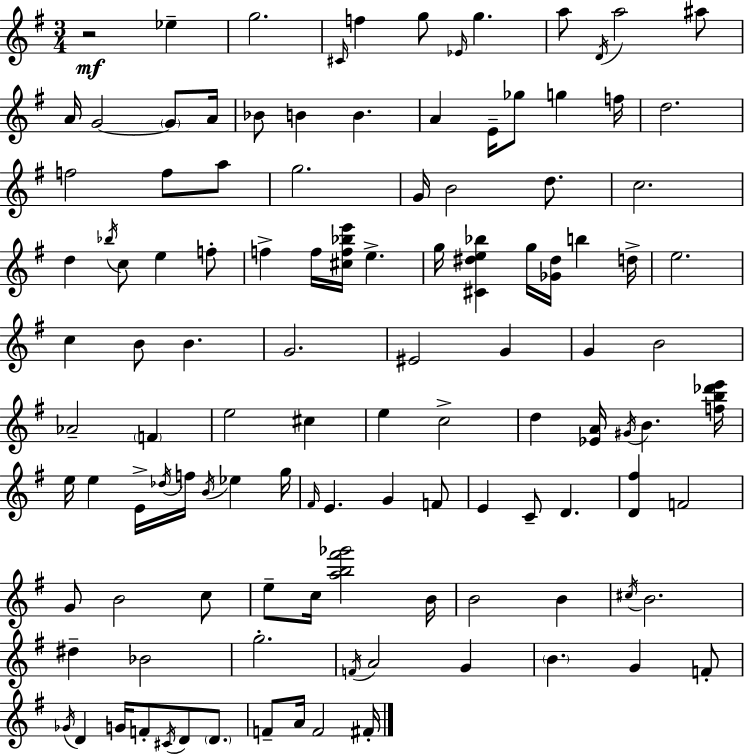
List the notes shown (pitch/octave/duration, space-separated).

R/h Eb5/q G5/h. {C#4/s} F5/q G5/e {Eb4/s} G5/q. A5/e {D4/s} A5/h A#5/e A4/s G4/h G4/e A4/s Bb4/e B4/q B4/q. A4/q E4/s Gb5/e G5/q F5/s D5/h. F5/h F5/e A5/e G5/h. G4/s B4/h D5/e. C5/h. D5/q {Bb5/s} C5/e E5/q F5/e F5/q F5/s [C#5,F5,Bb5,E6]/s E5/q. G5/s [C#4,D#5,E5,Bb5]/q G5/s [Gb4,D#5]/s B5/q D5/s E5/h. C5/q B4/e B4/q. G4/h. E#4/h G4/q G4/q B4/h Ab4/h F4/q E5/h C#5/q E5/q C5/h D5/q [Eb4,A4]/s {G#4/s} B4/q. [F5,B5,Db6,E6]/s E5/s E5/q E4/s {Db5/s} F5/s {B4/s} Eb5/q G5/s {F#4/s} E4/q. G4/q F4/e E4/q C4/e D4/q. [D4,F#5]/q F4/h G4/e B4/h C5/e E5/e C5/s [A5,B5,F#6,Gb6]/h B4/s B4/h B4/q {C#5/s} B4/h. D#5/q Bb4/h G5/h. {F4/s} A4/h G4/q B4/q. G4/q F4/e {Gb4/s} D4/q G4/s F4/e {C#4/s} D4/e D4/e. F4/e A4/s F4/h F#4/s